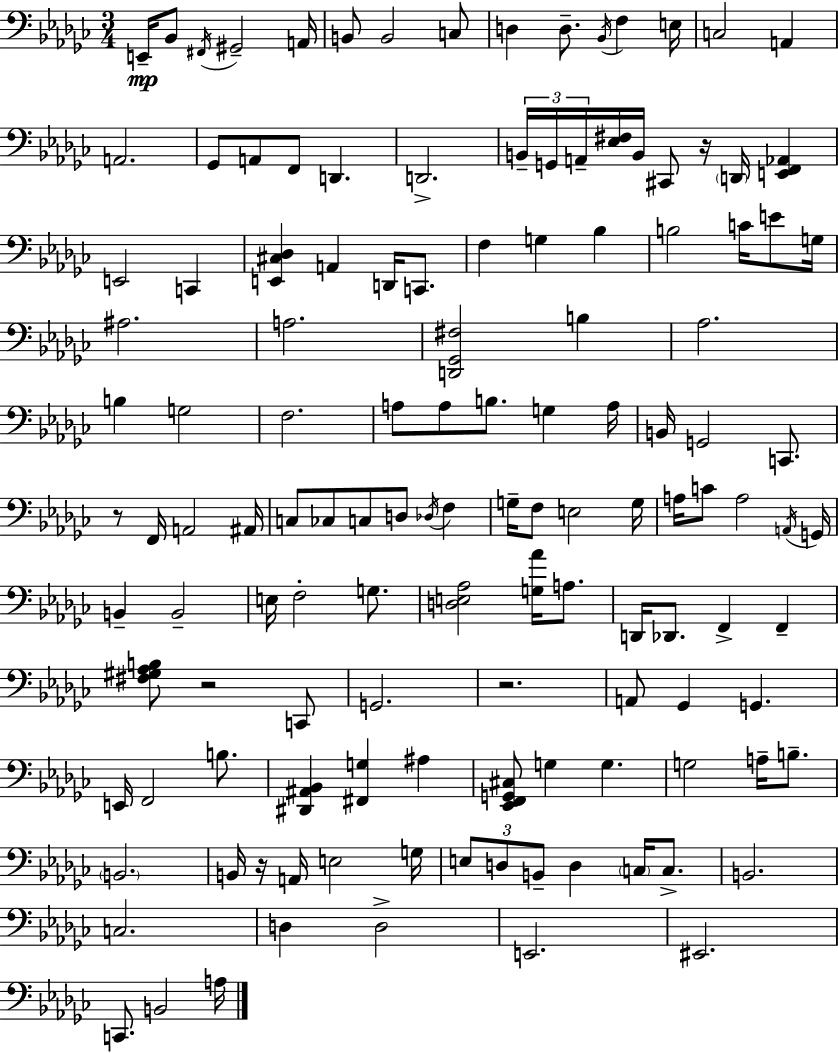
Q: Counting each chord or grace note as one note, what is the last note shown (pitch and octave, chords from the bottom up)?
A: A3